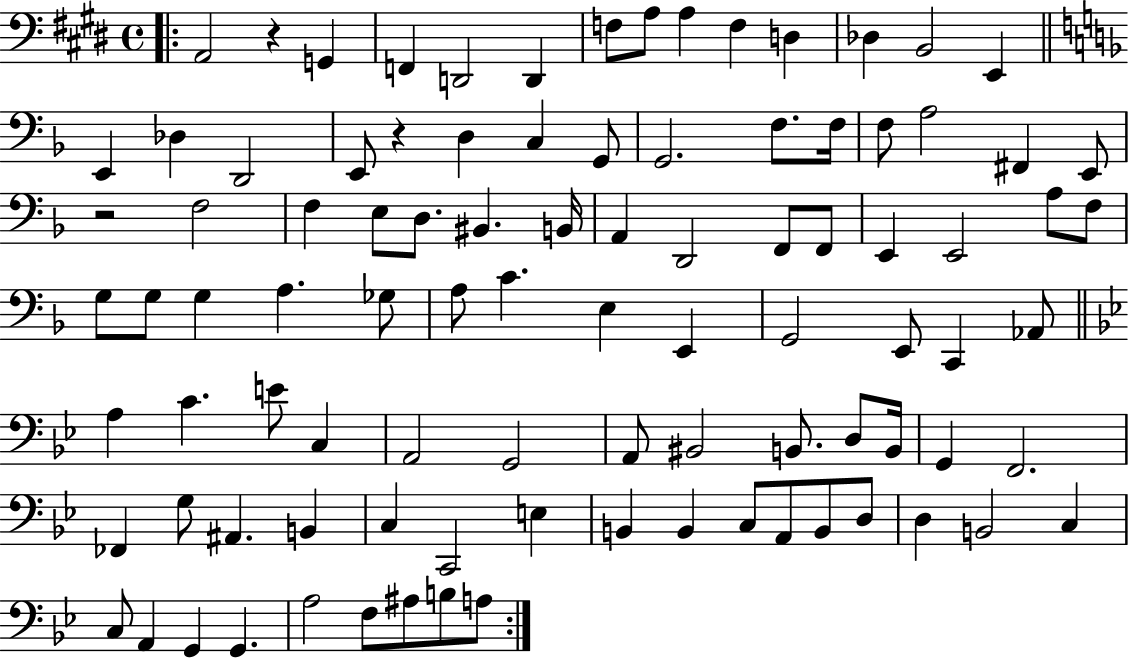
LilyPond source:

{
  \clef bass
  \time 4/4
  \defaultTimeSignature
  \key e \major
  \repeat volta 2 { \bar ".|:" a,2 r4 g,4 | f,4 d,2 d,4 | f8 a8 a4 f4 d4 | des4 b,2 e,4 | \break \bar "||" \break \key d \minor e,4 des4 d,2 | e,8 r4 d4 c4 g,8 | g,2. f8. f16 | f8 a2 fis,4 e,8 | \break r2 f2 | f4 e8 d8. bis,4. b,16 | a,4 d,2 f,8 f,8 | e,4 e,2 a8 f8 | \break g8 g8 g4 a4. ges8 | a8 c'4. e4 e,4 | g,2 e,8 c,4 aes,8 | \bar "||" \break \key g \minor a4 c'4. e'8 c4 | a,2 g,2 | a,8 bis,2 b,8. d8 b,16 | g,4 f,2. | \break fes,4 g8 ais,4. b,4 | c4 c,2 e4 | b,4 b,4 c8 a,8 b,8 d8 | d4 b,2 c4 | \break c8 a,4 g,4 g,4. | a2 f8 ais8 b8 a8 | }
}